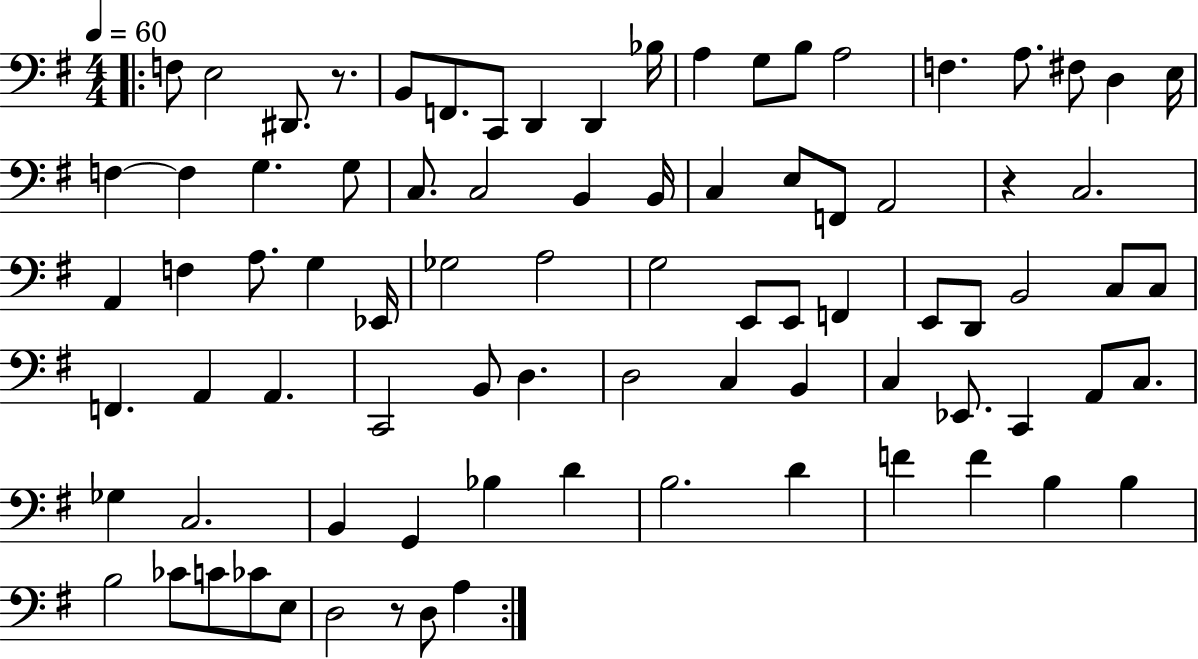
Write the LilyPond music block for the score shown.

{
  \clef bass
  \numericTimeSignature
  \time 4/4
  \key g \major
  \tempo 4 = 60
  \repeat volta 2 { \bar ".|:" f8 e2 dis,8. r8. | b,8 f,8. c,8 d,4 d,4 bes16 | a4 g8 b8 a2 | f4. a8. fis8 d4 e16 | \break f4~ f4 g4. g8 | c8. c2 b,4 b,16 | c4 e8 f,8 a,2 | r4 c2. | \break a,4 f4 a8. g4 ees,16 | ges2 a2 | g2 e,8 e,8 f,4 | e,8 d,8 b,2 c8 c8 | \break f,4. a,4 a,4. | c,2 b,8 d4. | d2 c4 b,4 | c4 ees,8. c,4 a,8 c8. | \break ges4 c2. | b,4 g,4 bes4 d'4 | b2. d'4 | f'4 f'4 b4 b4 | \break b2 ces'8 c'8 ces'8 e8 | d2 r8 d8 a4 | }
}